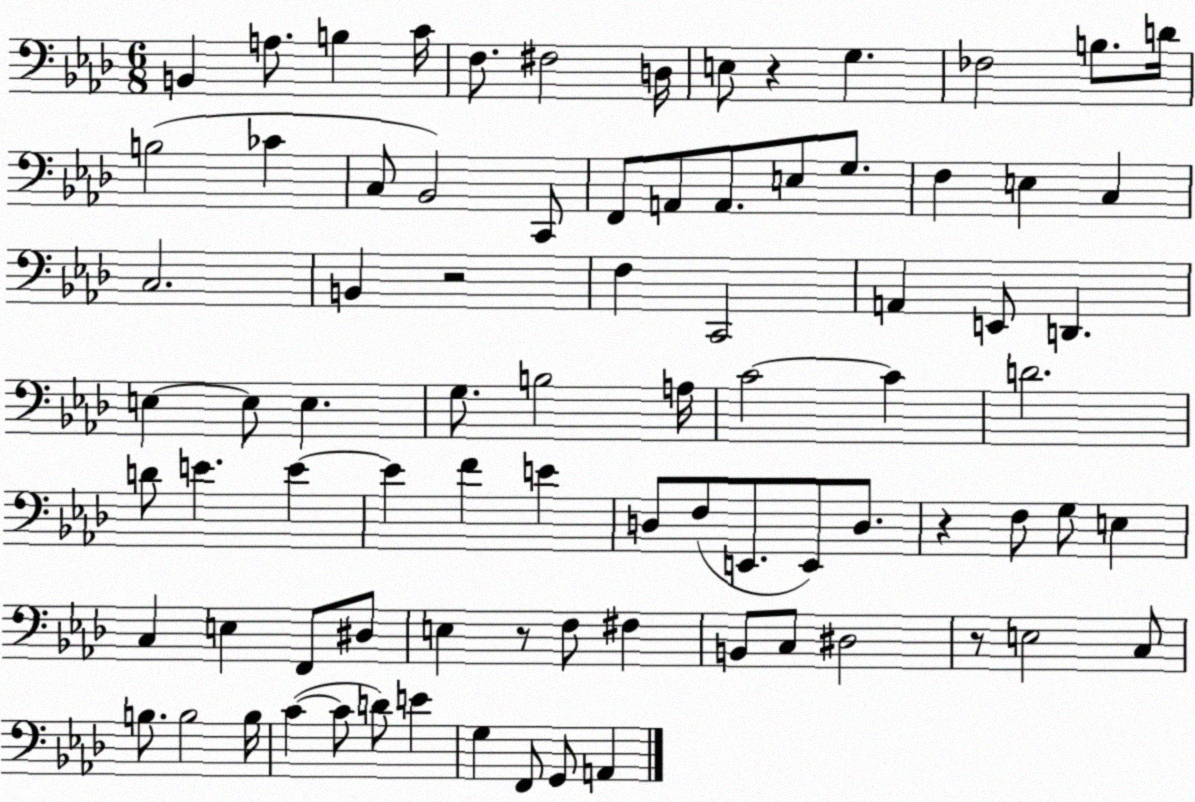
X:1
T:
M:6/8
L:1/8
K:Ab clef=bass
=B,,2 =A,3/2 =B,2 C/2 | F,3/2 ^F,4 =D,/2 | =E, z2 G,3 | _F,4 =B,3/2 =D/2 |
(=B,4 _C2 | C, B,,4) C,, | F,, =A,, =A,,3/2 =E, G,3/2 | F,2 =E,2 C,2 |
C,6 | =B,,2 z4 | F,2 C,,4 | =A,,2 =E,, =D,,3 |
=E,2- =E, =E,3 | G,3/2 =B,4 =A,/2 | C4- C2 | =D6 |
=D =E3 =E2- | =E2 F2 =E2 | =D, (F, =E,,3/2 =E,,) =D,3/2 | z2 F, G, =E,2 |
C,2 =E,2 F,, ^D, | =E,2 z F, ^F,2 | =B,, C, ^D,4 | z =E,4 C, |
=B,3/2 =B,4 =B,/2 | (C2- C =D) =E2 | G,2 F,, G,, =A,,2 |]